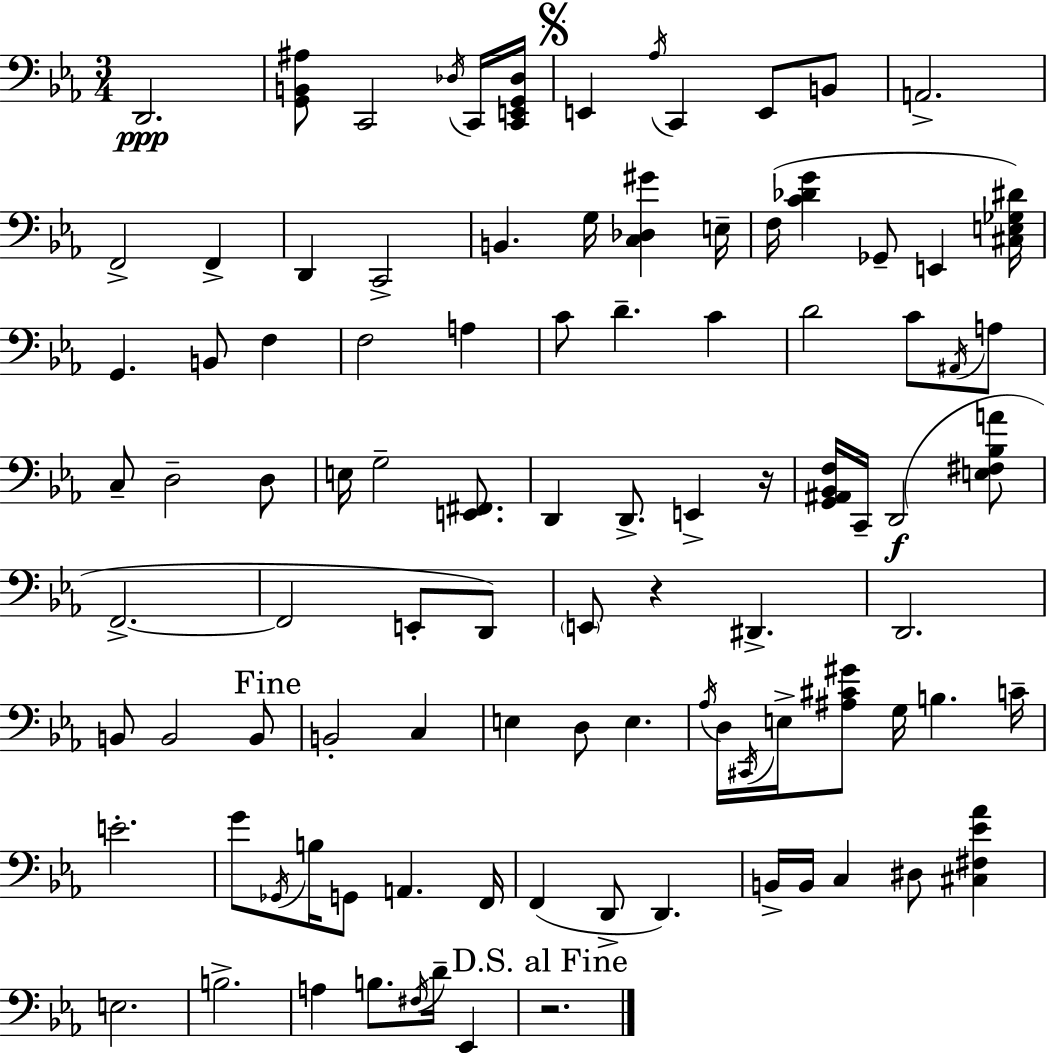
D2/h. [G2,B2,A#3]/e C2/h {Db3/s} C2/s [C2,E2,G2,Db3]/s E2/q {Ab3/s} C2/q E2/e B2/e A2/h. F2/h F2/q D2/q C2/h B2/q. G3/s [C3,Db3,G#4]/q E3/s F3/s [C4,Db4,G4]/q Gb2/e E2/q [C#3,E3,Gb3,D#4]/s G2/q. B2/e F3/q F3/h A3/q C4/e D4/q. C4/q D4/h C4/e {A#2/s} A3/e C3/e D3/h D3/e E3/s G3/h [E2,F#2]/e. D2/q D2/e. E2/q R/s [G2,A#2,Bb2,F3]/s C2/s D2/h [E3,F#3,Bb3,A4]/e F2/h. F2/h E2/e D2/e E2/e R/q D#2/q. D2/h. B2/e B2/h B2/e B2/h C3/q E3/q D3/e E3/q. {Ab3/s} D3/s {C#2/s} E3/s [A#3,C#4,G#4]/e G3/s B3/q. C4/s E4/h. G4/e {Gb2/s} B3/s G2/e A2/q. F2/s F2/q D2/e D2/q. B2/s B2/s C3/q D#3/e [C#3,F#3,Eb4,Ab4]/q E3/h. B3/h. A3/q B3/e. {F#3/s} D4/s Eb2/q R/h.